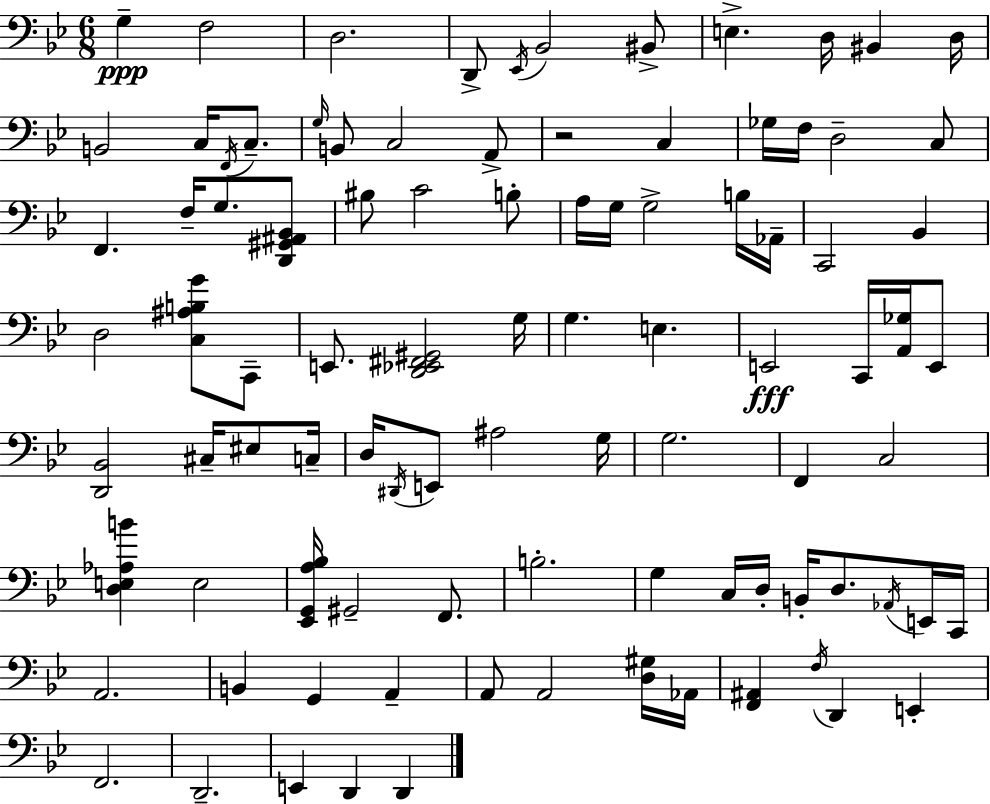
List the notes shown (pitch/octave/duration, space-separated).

G3/q F3/h D3/h. D2/e {Eb2/s} Bb2/h B#2/e E3/q. D3/s B#2/q D3/s B2/h C3/s {F2/s} C3/e. {G3/s} B2/e C3/h A2/e R/h C3/q Gb3/s F3/s D3/h C3/e F2/q. F3/s G3/e. [D2,G#2,A#2,Bb2]/e B#3/e C4/h B3/e A3/s G3/s G3/h B3/s Ab2/s C2/h Bb2/q D3/h [C3,A#3,B3,G4]/e C2/e E2/e. [D2,Eb2,F#2,G#2]/h G3/s G3/q. E3/q. E2/h C2/s [A2,Gb3]/s E2/e [D2,Bb2]/h C#3/s E#3/e C3/s D3/s {D#2/s} E2/e A#3/h G3/s G3/h. F2/q C3/h [D3,E3,Ab3,B4]/q E3/h [Eb2,G2,A3,Bb3]/s G#2/h F2/e. B3/h. G3/q C3/s D3/s B2/s D3/e. {Ab2/s} E2/s C2/s A2/h. B2/q G2/q A2/q A2/e A2/h [D3,G#3]/s Ab2/s [F2,A#2]/q {F3/s} D2/q E2/q F2/h. D2/h. E2/q D2/q D2/q